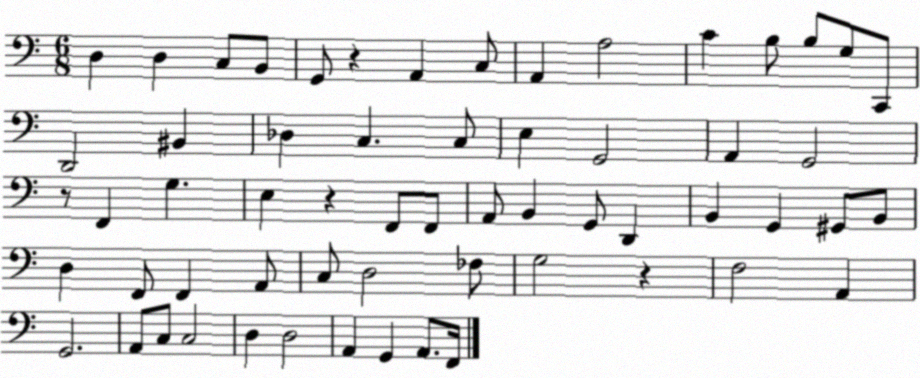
X:1
T:
M:6/8
L:1/8
K:C clef=bass
D,2 D,2 C, B,, | G,, z2 A,,2 C, | A,,2 A,4 | C2 B, B, G, C,, |
D,,4 ^B,,2 | _D,2 C,3 C, | E,2 G,,4 | A,,2 G,,4 |
z F,,2 G,3 | E,2 z2 F,, F,, | A,, B,,2 G,, D,,2 | B,,2 G,,2 ^G,, B,, |
D,2 F,, F,,2 A,, | C, D,4 _F, | G,4 z2 | F,4 A,,2 |
G,,6 | A,, C, C,4 | D,2 D,4 | A,,2 G,,2 A,,3/2 F,,/2 |]